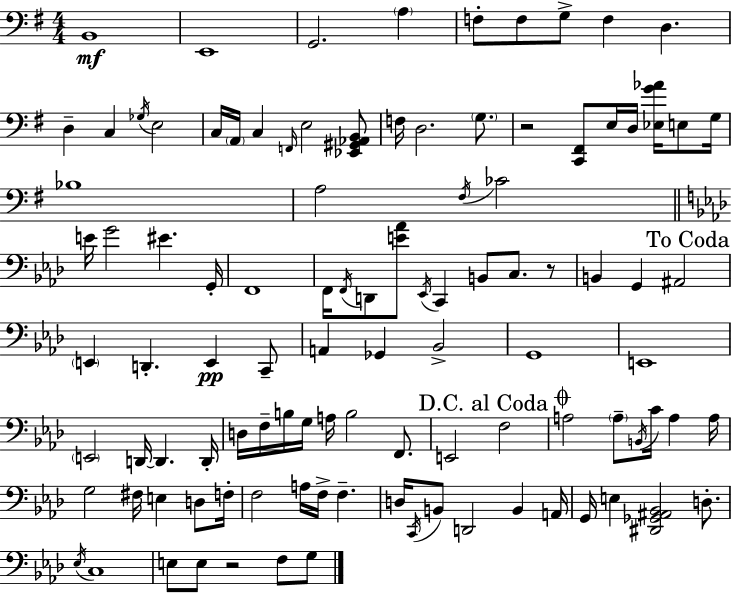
{
  \clef bass
  \numericTimeSignature
  \time 4/4
  \key e \minor
  b,1\mf | e,1 | g,2. \parenthesize a4 | f8-. f8 g8-> f4 d4. | \break d4-- c4 \acciaccatura { ges16 } e2 | c16 \parenthesize a,16 c4 \grace { f,16 } e2 <ees, gis, aes, b,>8 | f16 d2. \parenthesize g8. | r2 <c, fis,>8 e16 d16 <ees g' aes'>16 e8 g16 | \break bes1 | a2 \acciaccatura { fis16 } ces'2 | \bar "||" \break \key f \minor e'16 g'2 eis'4. g,16-. | f,1 | f,16 \acciaccatura { f,16 } d,8 <e' aes'>8 \acciaccatura { ees,16 } c,4 b,8 c8. r8 | b,4 g,4 ais,2 | \break \once \override Score.RehearsalMark.break-visibility = #begin-of-line-invisible \once \override Score.RehearsalMark.self-alignment-X = #RIGHT \mark "To Coda" \parenthesize e,4 d,4.-. e,4\pp c,8-- | a,4 ges,4 bes,2-> | g,1 | e,1 | \break \parenthesize e,2 d,16~ d,4. d,16-. | d16 f16-- b16 g16 a16 b2 f,8. | e,2 f2 | \once \override Score.RehearsalMark.break-visibility = #begin-of-line-invisible \once \override Score.RehearsalMark.self-alignment-X = #RIGHT \mark "D.C. al Coda" <>^\markup { \musicglyph "scripts.coda" } a2 \parenthesize a8-- \acciaccatura { b,16 } c'16 a4 a16 | \break g2 fis16 e4 d8 f16-. | f2 a16 f16-> f4.-- | d16 \acciaccatura { c,16 } b,8 d,2 b,4 a,16 | g,16 e4 <dis, ges, ais, bes,>2 d8.-. | \break \acciaccatura { ees16 } c1 | e8 e8 r2 f8 g8 | \bar "|."
}